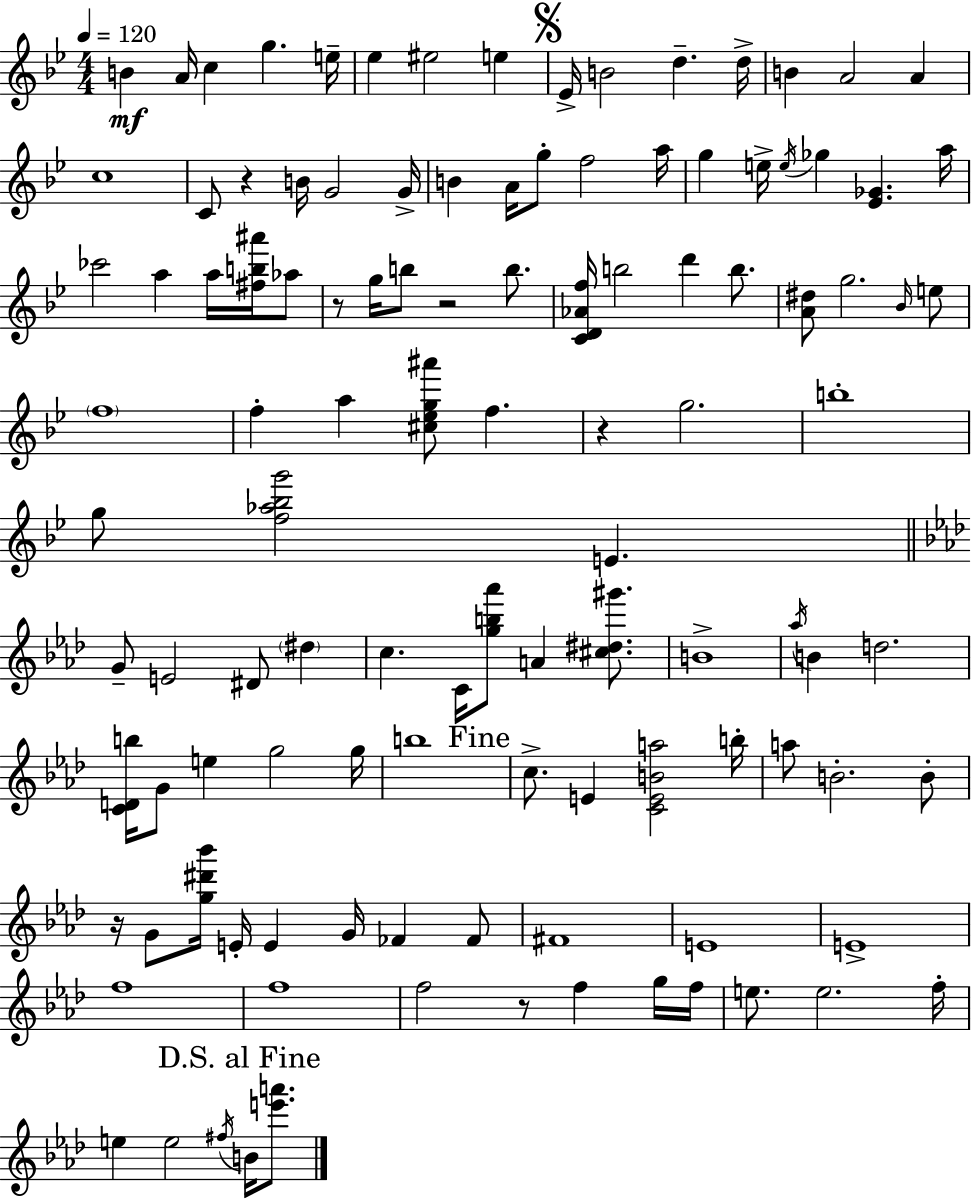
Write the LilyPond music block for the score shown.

{
  \clef treble
  \numericTimeSignature
  \time 4/4
  \key bes \major
  \tempo 4 = 120
  b'4\mf a'16 c''4 g''4. e''16-- | ees''4 eis''2 e''4 | \mark \markup { \musicglyph "scripts.segno" } ees'16-> b'2 d''4.-- d''16-> | b'4 a'2 a'4 | \break c''1 | c'8 r4 b'16 g'2 g'16-> | b'4 a'16 g''8-. f''2 a''16 | g''4 e''16-> \acciaccatura { e''16 } ges''4 <ees' ges'>4. a''16 | \break ces'''2 a''4 a''16 <fis'' b'' ais'''>16 aes''8 | r8 g''16 b''8 r2 b''8. | <c' d' aes' f''>16 b''2 d'''4 b''8. | <a' dis''>8 g''2. \grace { bes'16 } e''8 | \break \parenthesize f''1 | f''4-. a''4 <cis'' ees'' g'' ais'''>8 f''4. | r4 g''2. | b''1-. | \break g''8 <f'' aes'' bes'' g'''>2 e'4. | \bar "||" \break \key f \minor g'8-- e'2 dis'8 \parenthesize dis''4 | c''4. c'16 <g'' b'' aes'''>8 a'4 <cis'' dis'' gis'''>8. | b'1-> | \acciaccatura { aes''16 } b'4 d''2. | \break <c' d' b''>16 g'8 e''4 g''2 g''16 | b''1 | \once \override Score.RehearsalMark.break-visibility = #begin-of-line-invisible \once \override Score.RehearsalMark.self-alignment-X = #RIGHT \mark "Fine" c''8.-> e'4 <c' e' b' a''>2 b''16-. | a''8 b'2.-. b'8-. | \break r16 g'8 <g'' dis''' bes'''>16 e'16-. e'4 g'16 fes'4 fes'8 | fis'1 | e'1 | e'1-> | \break f''1 | f''1 | f''2 r8 f''4 g''16 f''16 | e''8. e''2. f''16-. | \break e''4 e''2 \acciaccatura { fis''16 } b'16 <e''' a'''>8. | \once \override Score.RehearsalMark.break-visibility = #begin-of-line-invisible \once \override Score.RehearsalMark.self-alignment-X = #RIGHT \mark "D.S. al Fine" \bar "|."
}